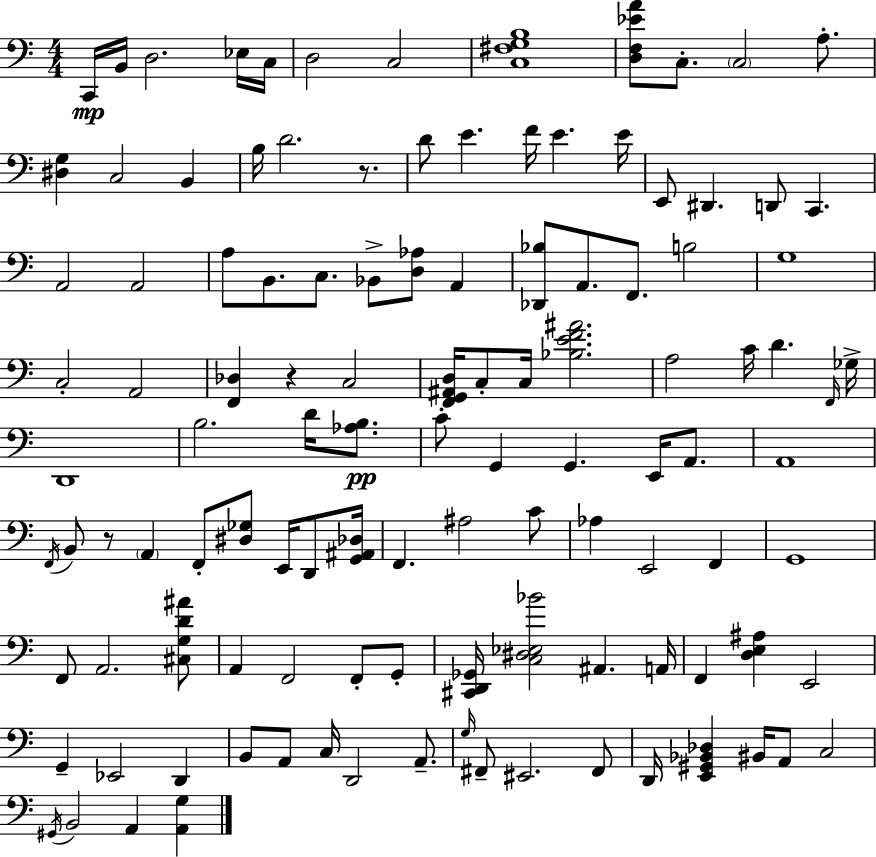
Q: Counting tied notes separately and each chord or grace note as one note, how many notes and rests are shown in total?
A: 115